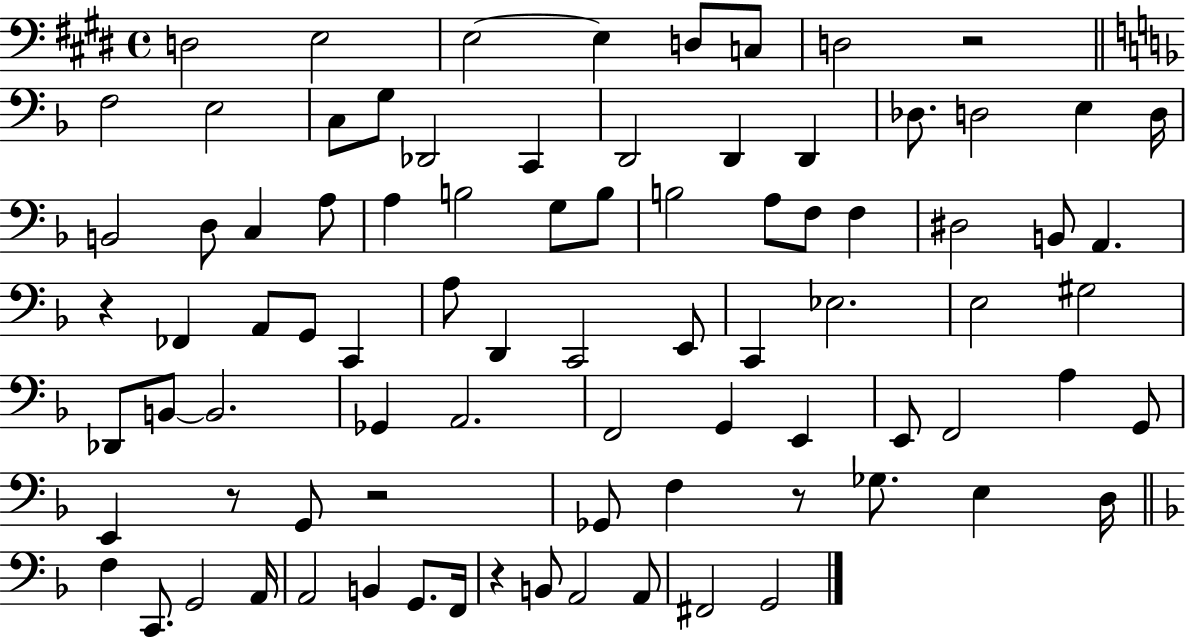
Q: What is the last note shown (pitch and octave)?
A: G2